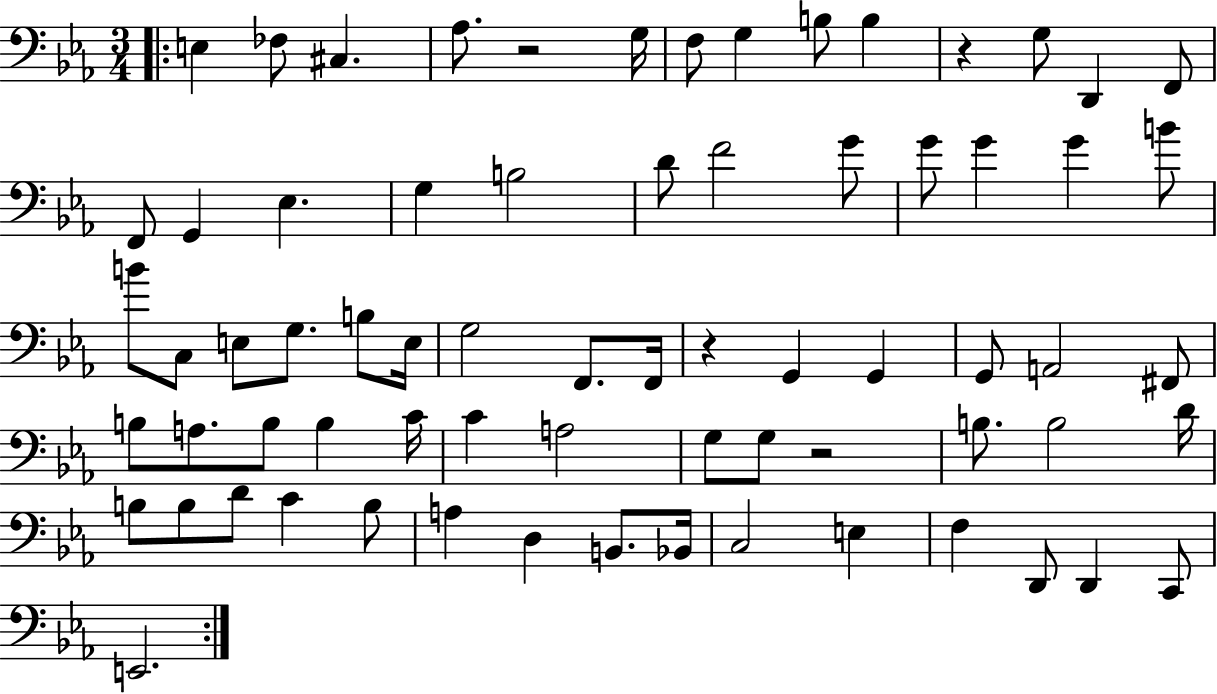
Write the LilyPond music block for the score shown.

{
  \clef bass
  \numericTimeSignature
  \time 3/4
  \key ees \major
  \repeat volta 2 { \bar ".|:" e4 fes8 cis4. | aes8. r2 g16 | f8 g4 b8 b4 | r4 g8 d,4 f,8 | \break f,8 g,4 ees4. | g4 b2 | d'8 f'2 g'8 | g'8 g'4 g'4 b'8 | \break b'8 c8 e8 g8. b8 e16 | g2 f,8. f,16 | r4 g,4 g,4 | g,8 a,2 fis,8 | \break b8 a8. b8 b4 c'16 | c'4 a2 | g8 g8 r2 | b8. b2 d'16 | \break b8 b8 d'8 c'4 b8 | a4 d4 b,8. bes,16 | c2 e4 | f4 d,8 d,4 c,8 | \break e,2. | }
}